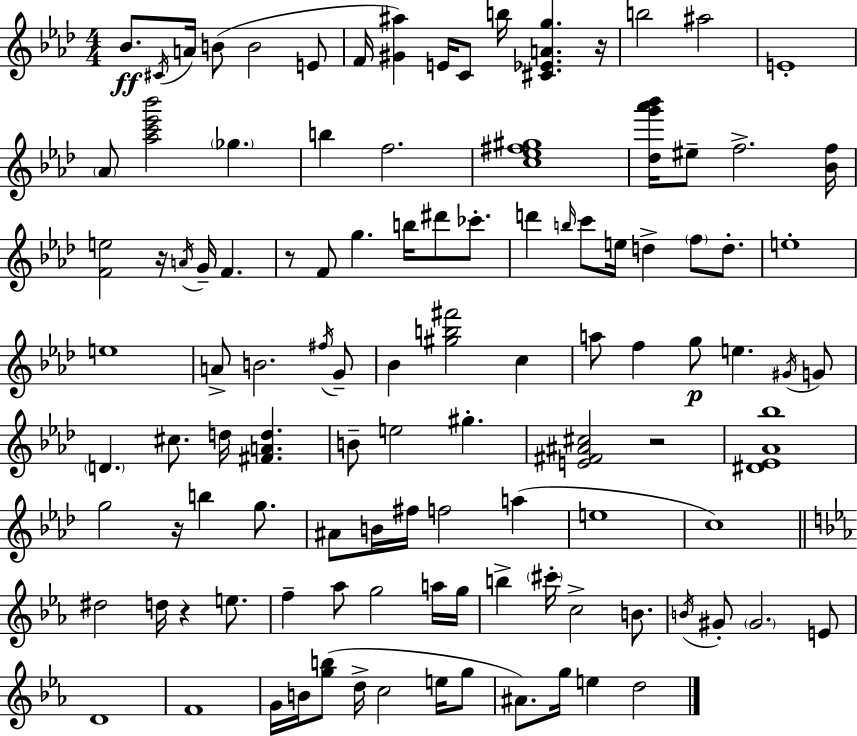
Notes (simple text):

Bb4/e. {C#4/s} A4/s B4/e B4/h E4/e F4/s [G#4,A#5]/q E4/s C4/e B5/s [C#4,Eb4,A4,G5]/q. R/s B5/h A#5/h E4/w Ab4/e [Ab5,C6,Eb6,Bb6]/h Gb5/q. B5/q F5/h. [C5,Eb5,F#5,G#5]/w [Db5,G6,Ab6,Bb6]/s E#5/e F5/h. [Bb4,F5]/s [F4,E5]/h R/s {A4/s} G4/s F4/q. R/e F4/e G5/q. B5/s D#6/e Cb6/e. D6/q {B5/s} C6/e E5/s D5/q F5/e D5/e. E5/w E5/w A4/e B4/h. {F#5/s} G4/e Bb4/q [G#5,B5,F#6]/h C5/q A5/e F5/q G5/e E5/q. {G#4/s} G4/e D4/q. C#5/e. D5/s [F#4,A4,D5]/q. B4/e E5/h G#5/q. [E4,F#4,A#4,C#5]/h R/h [D#4,Eb4,Ab4,Bb5]/w G5/h R/s B5/q G5/e. A#4/e B4/s F#5/s F5/h A5/q E5/w C5/w D#5/h D5/s R/q E5/e. F5/q Ab5/e G5/h A5/s G5/s B5/q C#6/s C5/h B4/e. {B4/s} G#4/e G#4/h. E4/e D4/w F4/w G4/s B4/s [G5,B5]/e D5/s C5/h E5/s G5/e A#4/e. G5/s E5/q D5/h